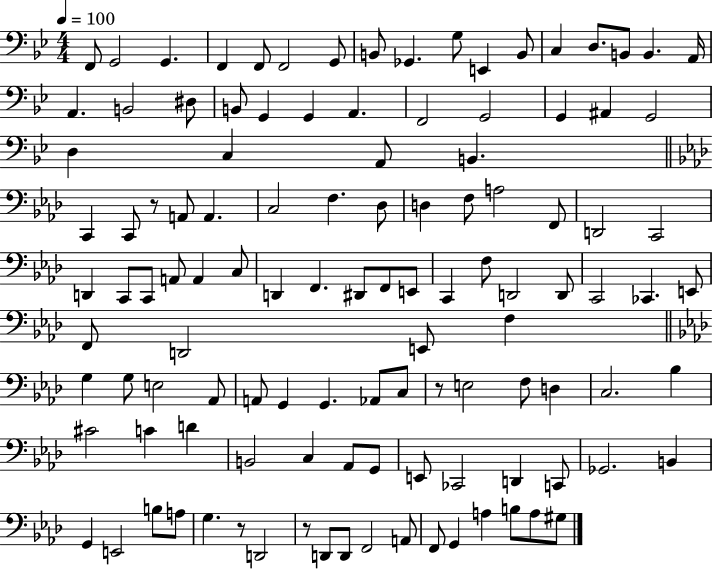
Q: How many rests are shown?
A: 4